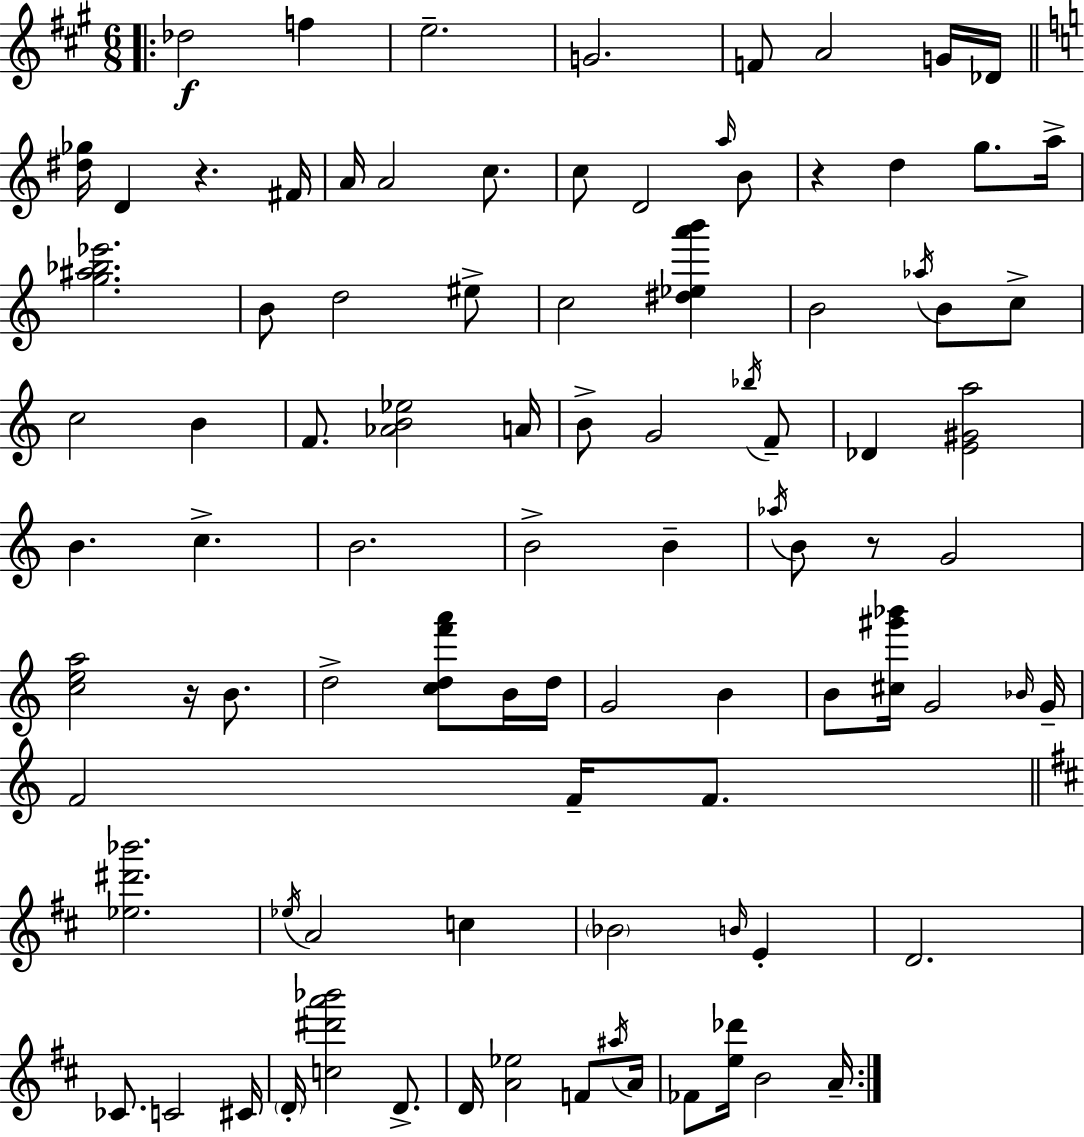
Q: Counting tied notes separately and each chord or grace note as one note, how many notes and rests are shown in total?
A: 93